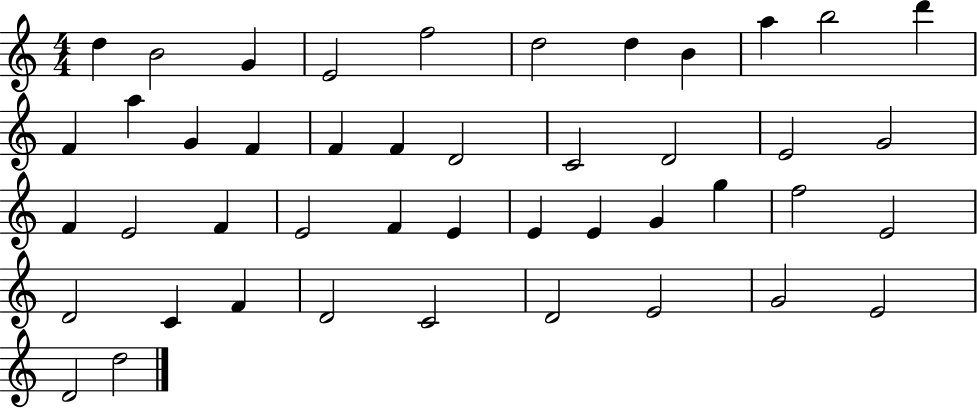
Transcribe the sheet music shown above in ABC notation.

X:1
T:
M:4/4
L:1/8
K:C
d2 B4 G2 | E4 f4 | d4 d2 B2 | a2 b4 d'2 |
F2 a2 G2 F2 | F2 F2 D4 | C4 D4 | E4 G4 |
F2 E4 F2 | E4 F2 E2 | E2 E2 G2 g2 | f4 E4 |
D4 C2 F2 | D4 C4 | D4 E4 | G4 E4 |
D4 d4 |]